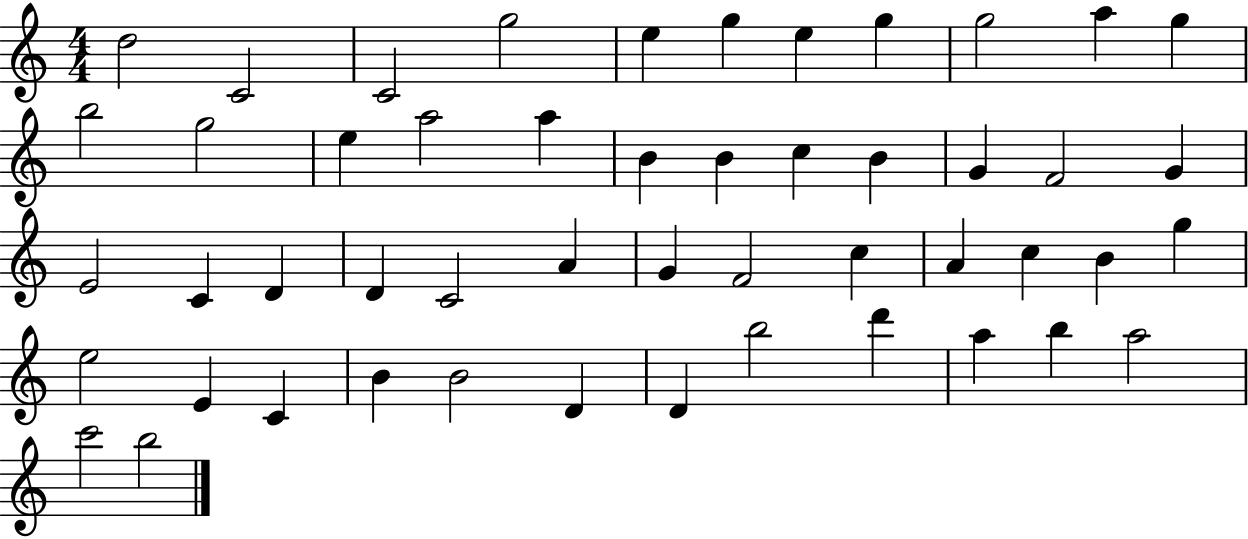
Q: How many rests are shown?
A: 0